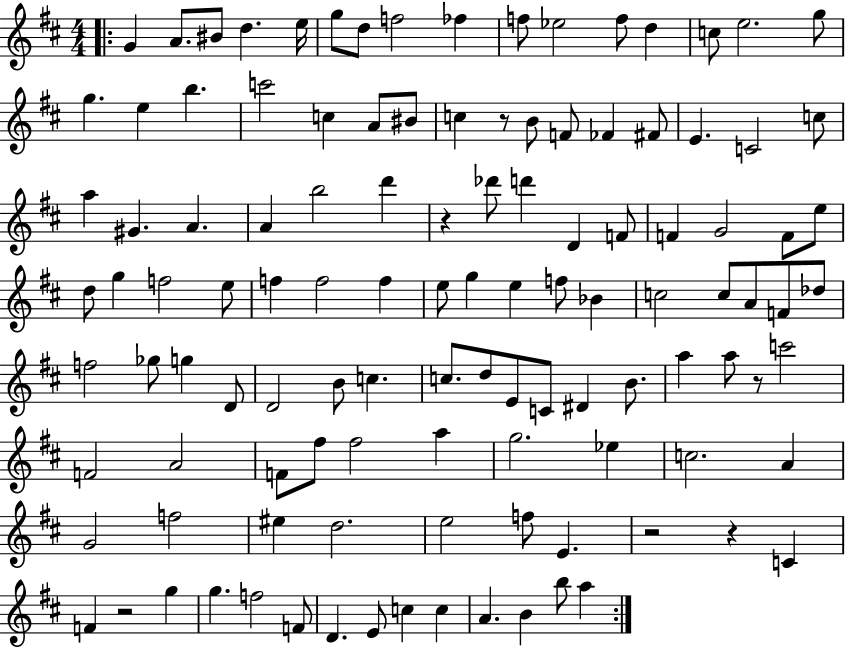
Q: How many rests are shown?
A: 6